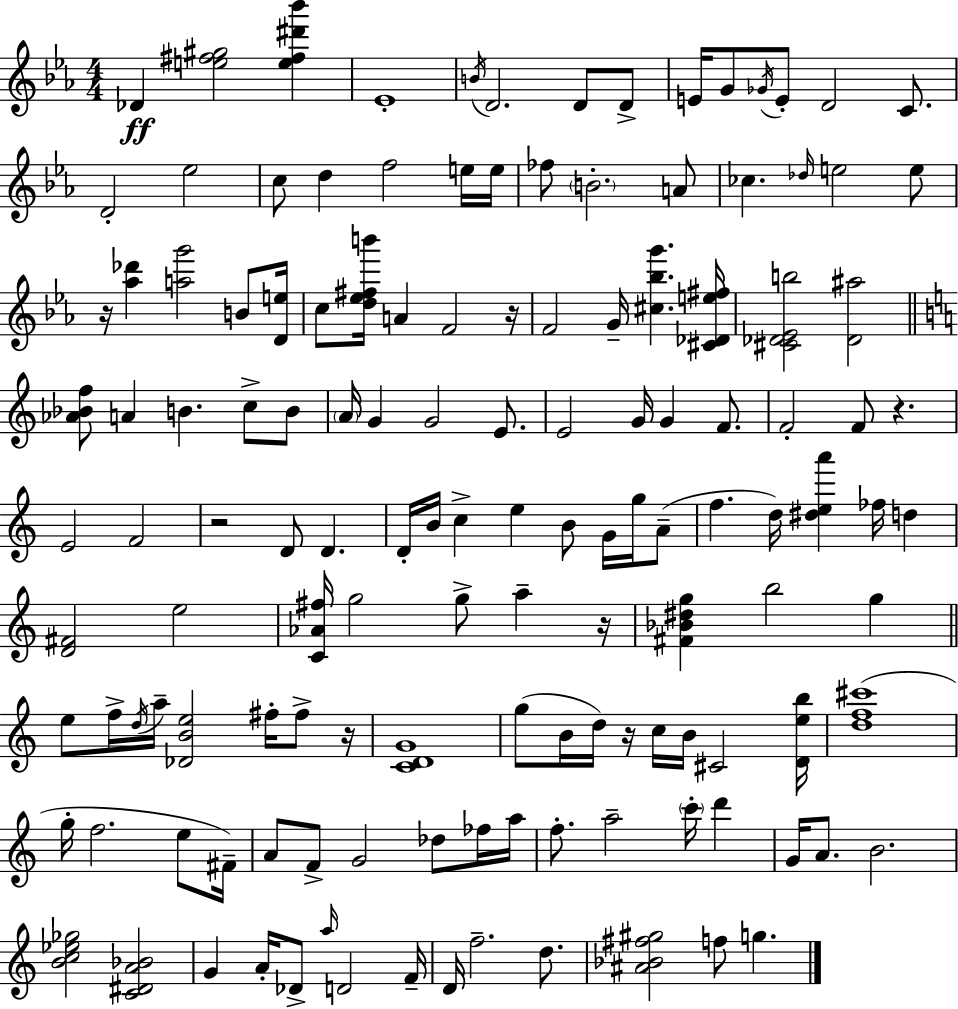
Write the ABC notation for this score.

X:1
T:
M:4/4
L:1/8
K:Cm
!ff!_D2 [=e^f^g]4 [=e^f^d'b']2 | .E8 | {/=B/2} D6 D !accent!D | =E/2 G {/_G/2} .=E D4 C3/2 |
.D4 e4 | c d2 f4 =e/2 =e/2 | _f .=B6 =A | _c3 {_d/2} =e4 =e |
z/2 [a_d']2 [=ag']4 =B [=D=e]/2 | c [de^f=b']/2 =A2 =F4 z/2 | F4 !tenuto!G/2 [^cbg']3 [^C_D=e^f]/2 | [^C_DE=b]4 [_D^a]4 ||
K:C
[_A_Bf] =A2 =B3 !accent!c =B | A/2 G2 G4 E3/2 | E4 G/2 G2 F3/2 | .F4 F z3 |
E4 F4 | z4 D D3 | .D/2 B/2 !accent!c2 e2 B G/2 g/2 (!tenuto!A | f3 d/2) [^dea']2 _f/2 =d2 |
[D^F]4 e4 | [C_A^f]/2 g4 !accent!g !tenuto!=a2 z/2 | [^F_B^dg]2 =b4 g2 ||
K:C
e !accent!f/2 {/d/2} !tenuto!a/2 [_DBe]4 .^f/2 !accent!^f z/2 | [CDG]8 | (g B/2 d/2) z/2 c/2 B/2 ^C4 [Deb]/2 | ([df^c']8 |
.g/2 f6 e !tenuto!^F/2) | A !accent!F G4 _d _f/2 a/2 | .f3/2 !tenuto!a4 .c'/2 d'2 | G/2 A3/2 B6 |
[Bc_e_g]4 [C^DA_B]4 | G2 .A/2 !accent!_D {a/2} =D4 !tenuto!F/2 | D/2 !tenuto!f6 d3/2 | [^A_B^f^g]4 =f =g3 |]